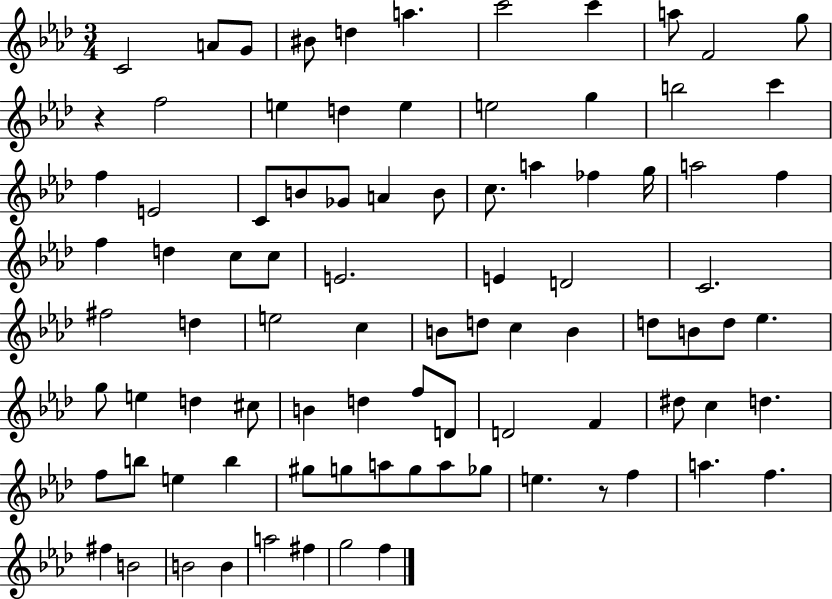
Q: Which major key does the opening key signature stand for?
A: Ab major